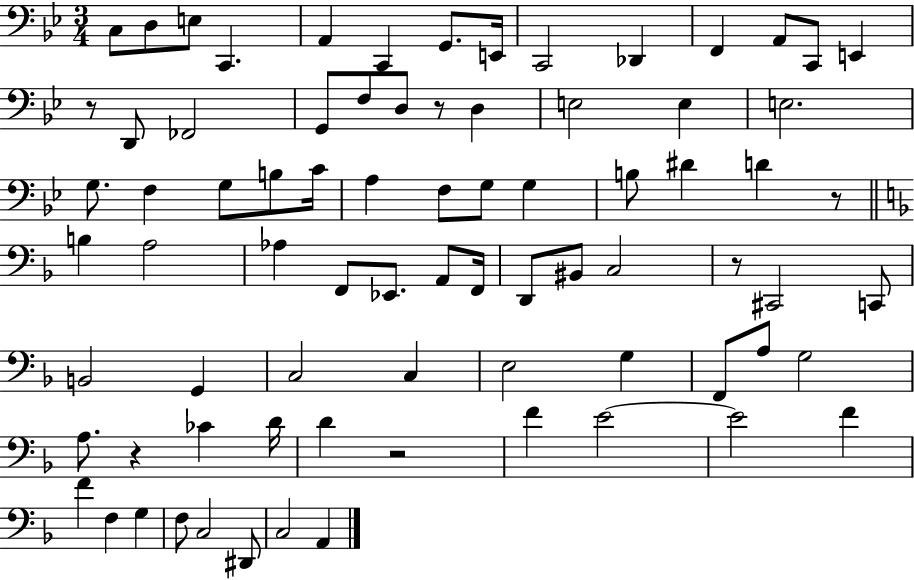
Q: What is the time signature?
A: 3/4